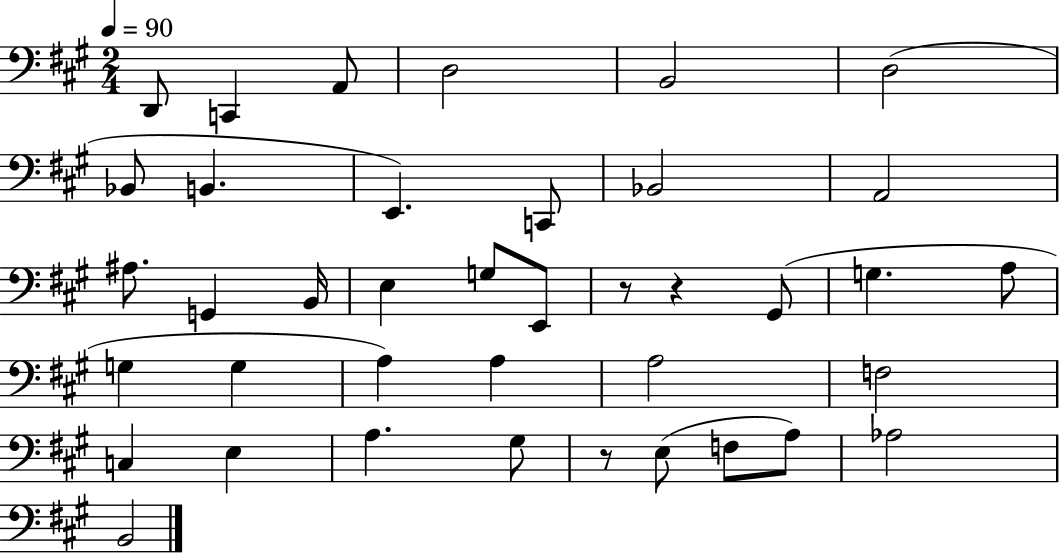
D2/e C2/q A2/e D3/h B2/h D3/h Bb2/e B2/q. E2/q. C2/e Bb2/h A2/h A#3/e. G2/q B2/s E3/q G3/e E2/e R/e R/q G#2/e G3/q. A3/e G3/q G3/q A3/q A3/q A3/h F3/h C3/q E3/q A3/q. G#3/e R/e E3/e F3/e A3/e Ab3/h B2/h